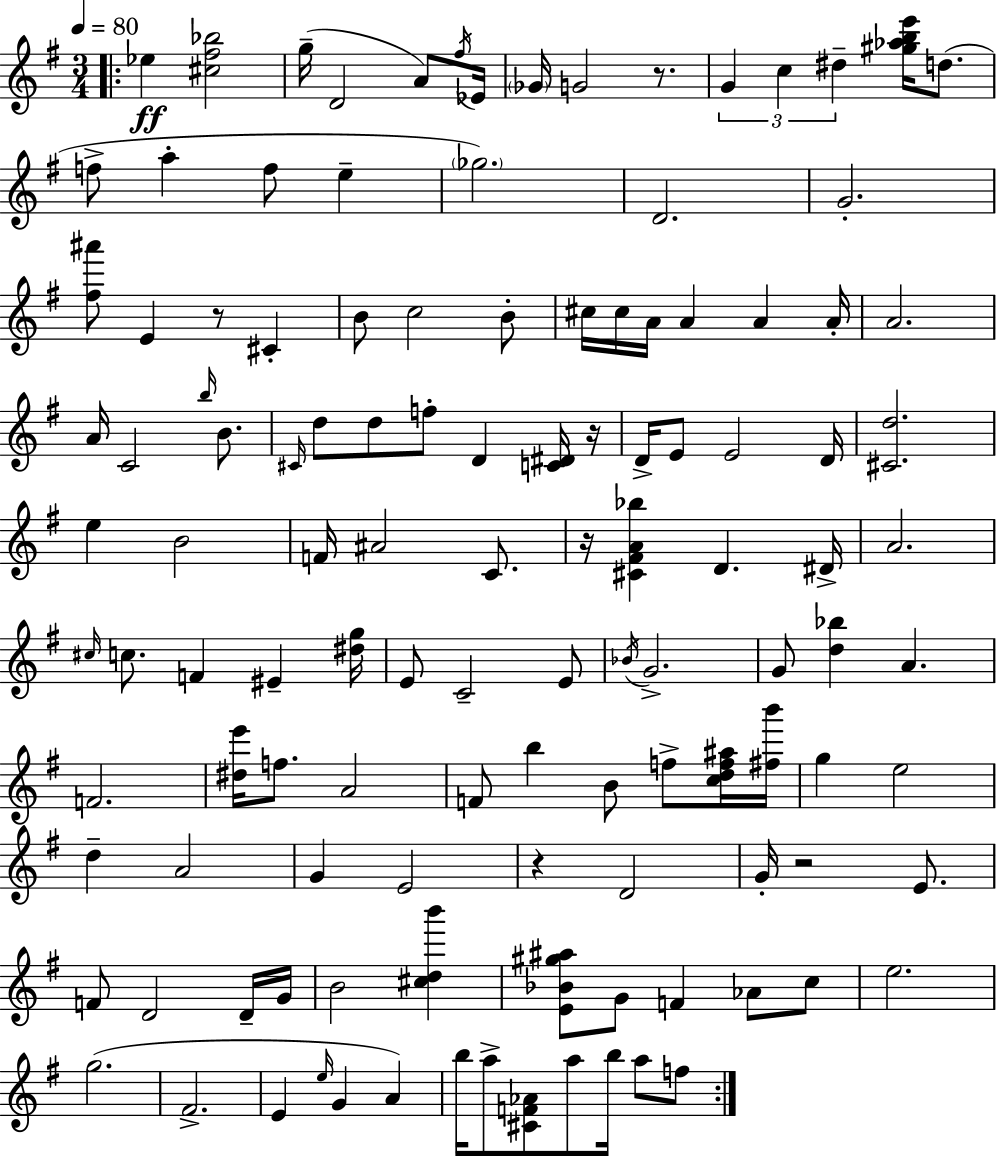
{
  \clef treble
  \numericTimeSignature
  \time 3/4
  \key g \major
  \tempo 4 = 80
  \repeat volta 2 { \bar ".|:" ees''4\ff <cis'' fis'' bes''>2 | g''16--( d'2 a'8) \acciaccatura { fis''16 } ees'16 | \parenthesize ges'16 g'2 r8. | \tuplet 3/2 { g'4 c''4 dis''4-- } <gis'' aes'' b'' e'''>16 d''8.( | \break f''8-> a''4-. f''8 e''4-- | \parenthesize ges''2.) | d'2. | g'2.-. | \break <fis'' ais'''>8 e'4 r8 cis'4-. | b'8 c''2 b'8-. | cis''16 cis''16 a'16 a'4 a'4 a'16-. | a'2. | \break a'16 c'2 \grace { b''16 } b'8. | \grace { cis'16 } d''8 d''8 f''8-. d'4 <c' dis'>16 r16 | d'16-> e'8 e'2 d'16 | <cis' d''>2. | \break e''4 b'2 | f'16 ais'2 c'8. | r16 <cis' fis' a' bes''>4 d'4. dis'16-> | a'2. | \break \grace { cis''16 } c''8. f'4 eis'4-- <dis'' g''>16 | e'8 c'2-- e'8 | \acciaccatura { bes'16 } g'2.-> | g'8 <d'' bes''>4 a'4. | \break f'2. | <dis'' e'''>16 f''8. a'2 | f'8 b''4 b'8 f''8-> <c'' d'' f'' ais''>16 <fis'' b'''>16 | g''4 e''2 | \break d''4-- a'2 | g'4 e'2 | r4 d'2 | g'16-. r2 e'8. | \break f'8 d'2 d'16-- g'16 | b'2 <cis'' d'' b'''>4 | <e' bes' gis'' ais''>8 g'8 f'4 aes'8 c''8 | e''2. | \break g''2.( | fis'2.-> | e'4 \grace { e''16 } g'4 a'4) | b''16 a''8-> <cis' f' aes'>8 a''8 b''16 a''8 f''8 | \break }
}